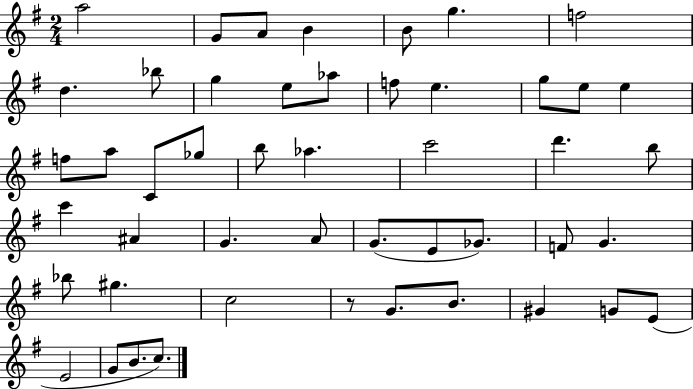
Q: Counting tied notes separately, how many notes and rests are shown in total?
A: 48